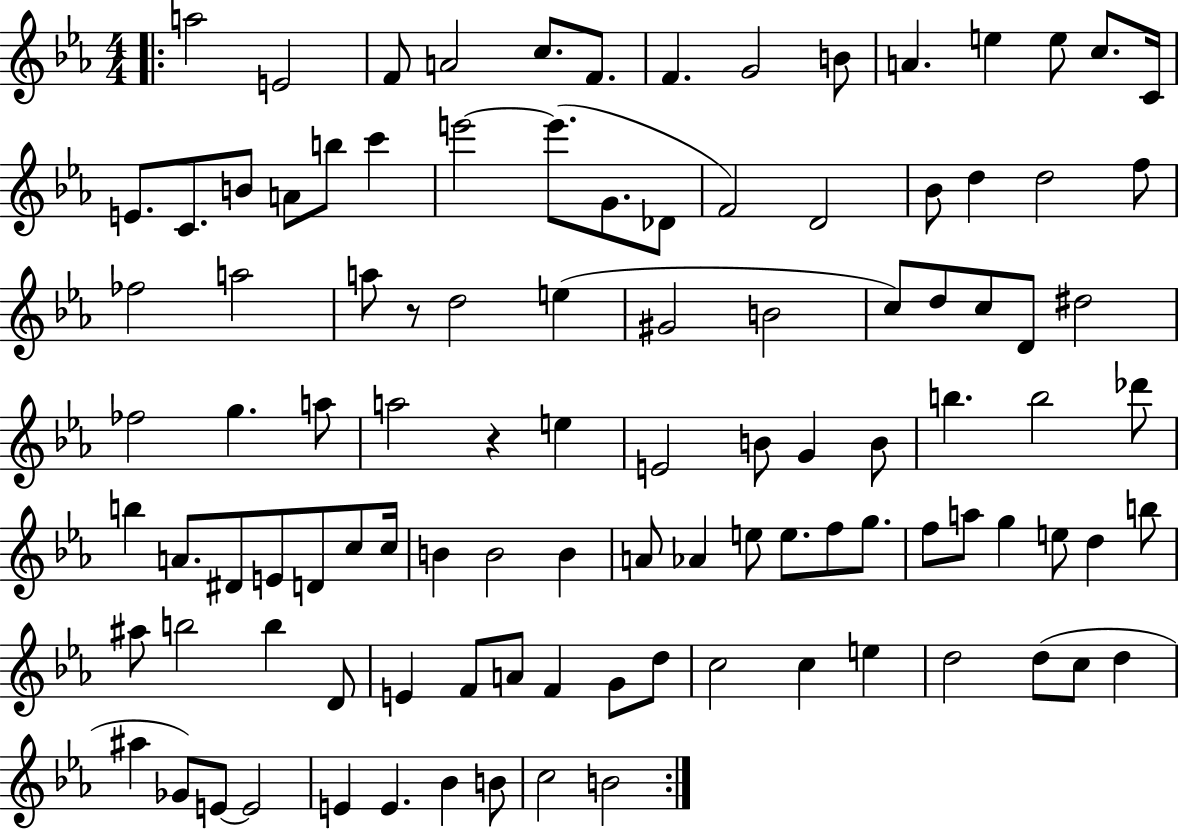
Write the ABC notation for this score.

X:1
T:
M:4/4
L:1/8
K:Eb
|: =a4 =E4 | F =A4 c3/2 F3/2 | F3 G4 =B | =A3 =e2 =e c3/2 C/2 |
=E3/2 C3/2 =B =A =b c'2 | =e'4- (=e'3/2 G3/2 _D | F4) D4 | B d2 d4 f |
_f4 =a4 | =a z d4 (=e2 | ^G4 =B4 | c) d c D ^d4 |
_f4 g3 =a | =a4 z2 =e2 | =E4 =B G2 =B | =b3 =b4 _d' |
=b2 =A3/2 ^D =E =D c c/2 | =B2 =B4 =B2 | =A _A2 =e =e3/2 f g3/2 | f =a g2 =e d2 =b |
^a =b4 =b2 D | =E2 F =A F2 G d | c4 c2 =e2 | d4 (d c d2 |
^a2 _G) =E- =E4 | =E2 =E3 B2 =B | c4 =B4 :|